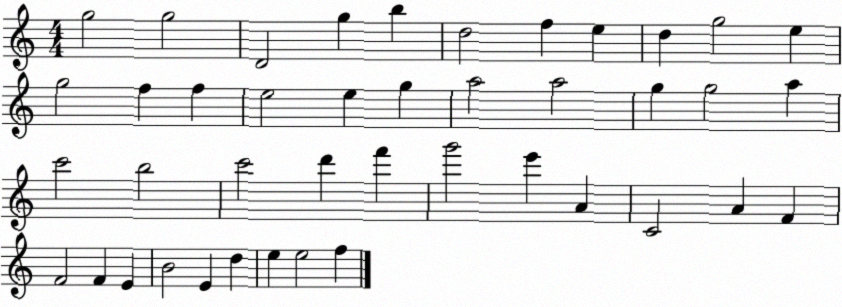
X:1
T:
M:4/4
L:1/8
K:C
g4 g4 | D4 g2 b2 | d4 f2 e2 | d2 g4 e2 |
g4 f2 f2 | e4 e2 g2 | a4 a4 | g2 g4 a2 |
c'4 b4 | c'4 d'2 f'2 | g'4 e'2 A2 | C4 A2 F2 |
F4 F2 E2 | B4 E2 d2 | e2 e4 f2 |]